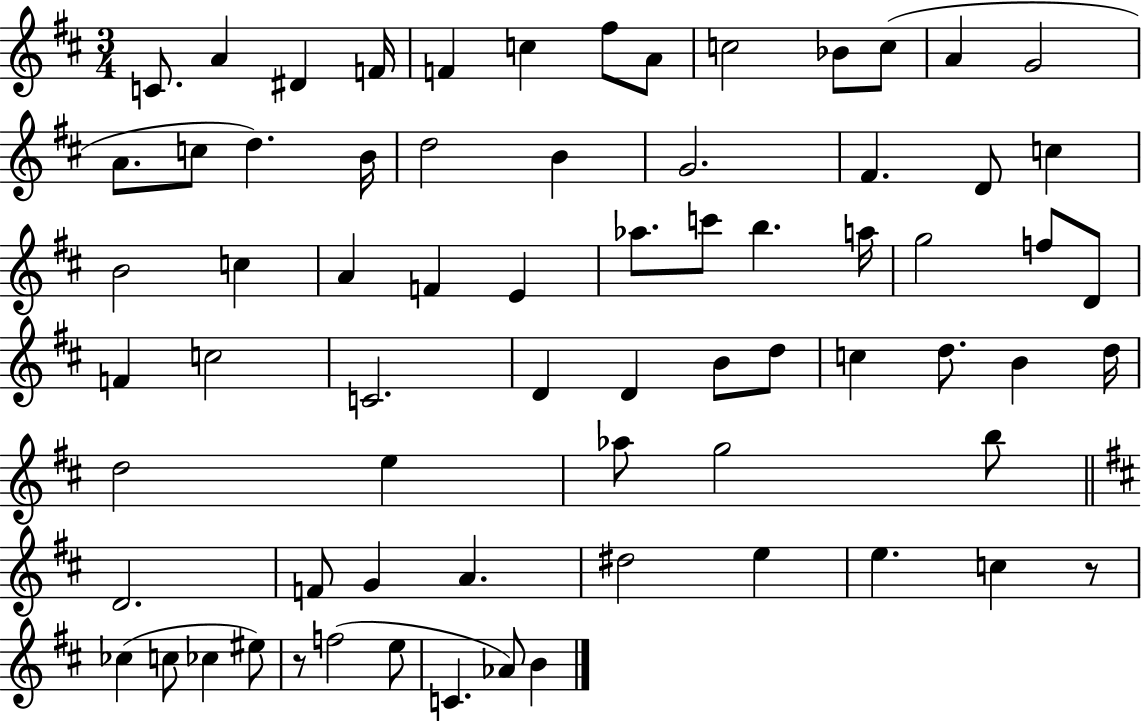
{
  \clef treble
  \numericTimeSignature
  \time 3/4
  \key d \major
  c'8. a'4 dis'4 f'16 | f'4 c''4 fis''8 a'8 | c''2 bes'8 c''8( | a'4 g'2 | \break a'8. c''8 d''4.) b'16 | d''2 b'4 | g'2. | fis'4. d'8 c''4 | \break b'2 c''4 | a'4 f'4 e'4 | aes''8. c'''8 b''4. a''16 | g''2 f''8 d'8 | \break f'4 c''2 | c'2. | d'4 d'4 b'8 d''8 | c''4 d''8. b'4 d''16 | \break d''2 e''4 | aes''8 g''2 b''8 | \bar "||" \break \key d \major d'2. | f'8 g'4 a'4. | dis''2 e''4 | e''4. c''4 r8 | \break ces''4( c''8 ces''4 eis''8) | r8 f''2( e''8 | c'4. aes'8) b'4 | \bar "|."
}